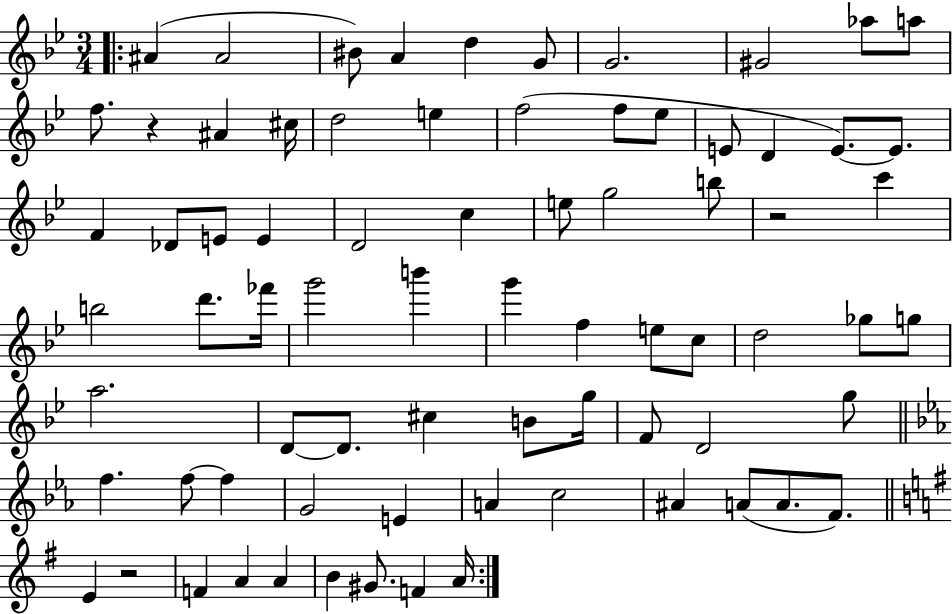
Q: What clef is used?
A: treble